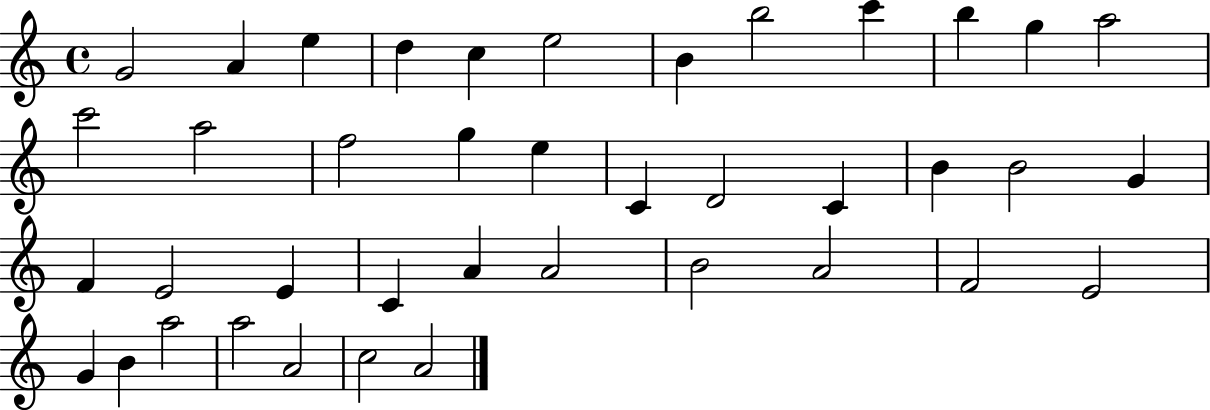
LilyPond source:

{
  \clef treble
  \time 4/4
  \defaultTimeSignature
  \key c \major
  g'2 a'4 e''4 | d''4 c''4 e''2 | b'4 b''2 c'''4 | b''4 g''4 a''2 | \break c'''2 a''2 | f''2 g''4 e''4 | c'4 d'2 c'4 | b'4 b'2 g'4 | \break f'4 e'2 e'4 | c'4 a'4 a'2 | b'2 a'2 | f'2 e'2 | \break g'4 b'4 a''2 | a''2 a'2 | c''2 a'2 | \bar "|."
}